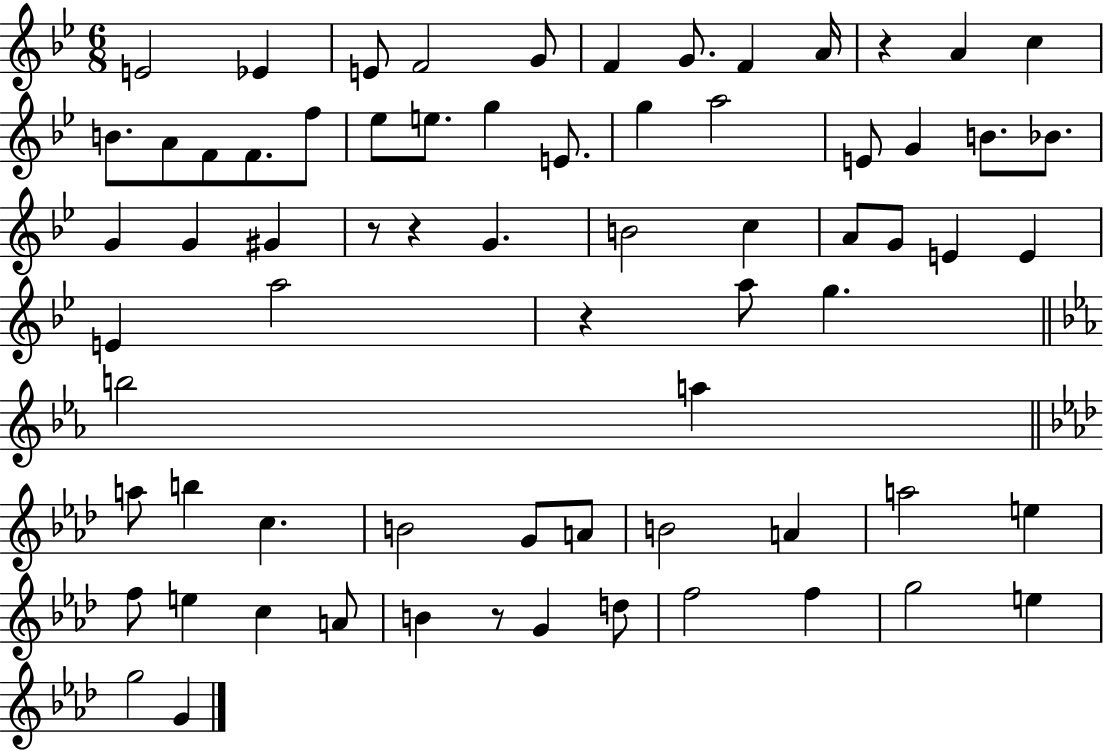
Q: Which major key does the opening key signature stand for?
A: Bb major